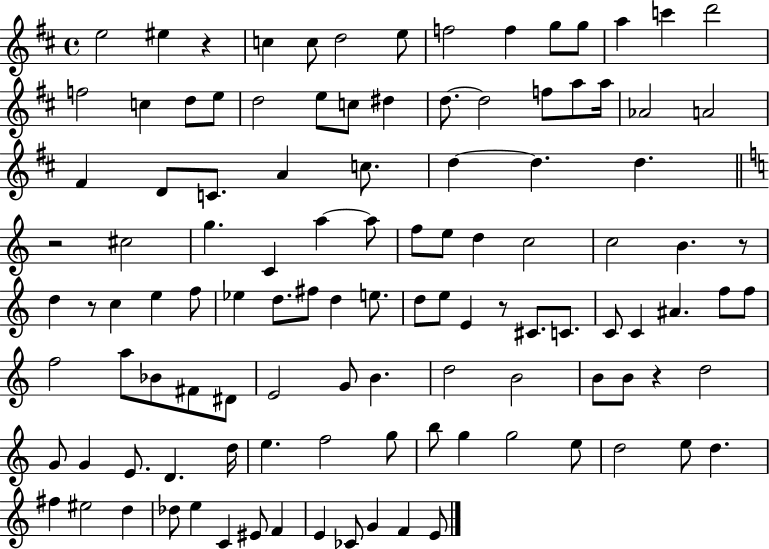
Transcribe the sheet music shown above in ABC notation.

X:1
T:
M:C
L:1/8
K:D
e4 ^e2 z2 | =c2 =c d4 e | =f4 =f2 g g | a2 =c'2 d'4 |
=f4 =c2 d e | d4 e =c ^d2 | d3/2- d4 =f a a/2 | _A4 =A4 |
F2 D =C3/2 A2 =c3/2 | d2- d3 d3 ||
K:Am
z4 ^c4 | g3 C2 a2- a | f e d2 c4 | c4 B3 z |
d2 z c2 e2 f | _e2 d3/2 ^f d2 =e3/2 | d e E2 z ^C3/2 =C3/2 | C C2 ^A3 f f |
f4 a _B ^F ^D | E4 G B3 | d4 B4 | B B z2 d4 |
G G2 E3/2 D3 d/2 | e3 f4 g | b g2 g4 e | d4 e d3 |
^f2 ^e4 d2 | _d e2 C2 ^E F2 | E2 _C G2 F2 E |]